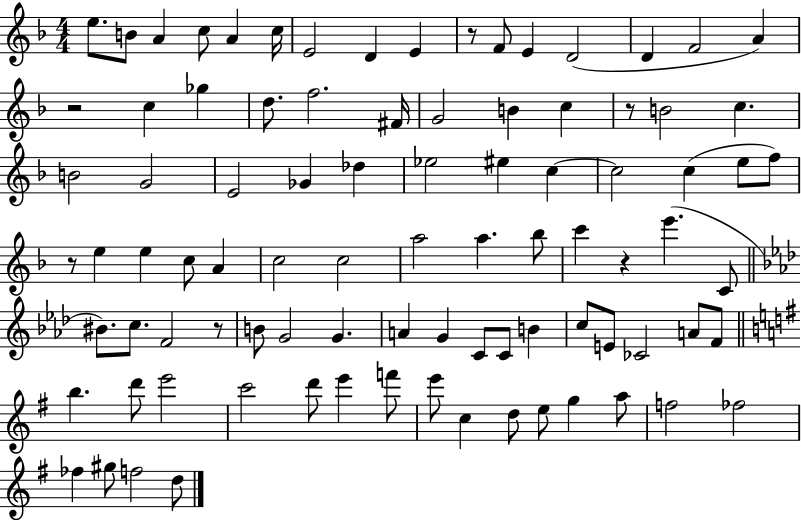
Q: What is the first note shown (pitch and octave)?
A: E5